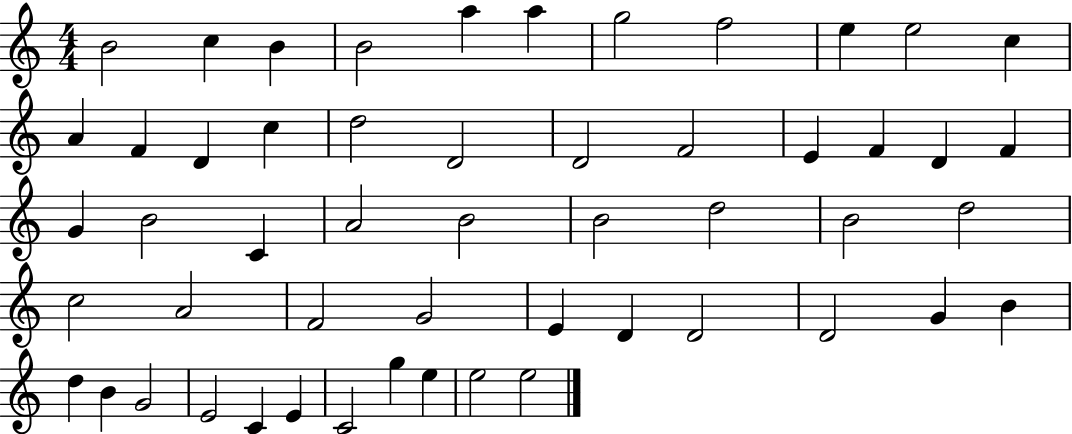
{
  \clef treble
  \numericTimeSignature
  \time 4/4
  \key c \major
  b'2 c''4 b'4 | b'2 a''4 a''4 | g''2 f''2 | e''4 e''2 c''4 | \break a'4 f'4 d'4 c''4 | d''2 d'2 | d'2 f'2 | e'4 f'4 d'4 f'4 | \break g'4 b'2 c'4 | a'2 b'2 | b'2 d''2 | b'2 d''2 | \break c''2 a'2 | f'2 g'2 | e'4 d'4 d'2 | d'2 g'4 b'4 | \break d''4 b'4 g'2 | e'2 c'4 e'4 | c'2 g''4 e''4 | e''2 e''2 | \break \bar "|."
}